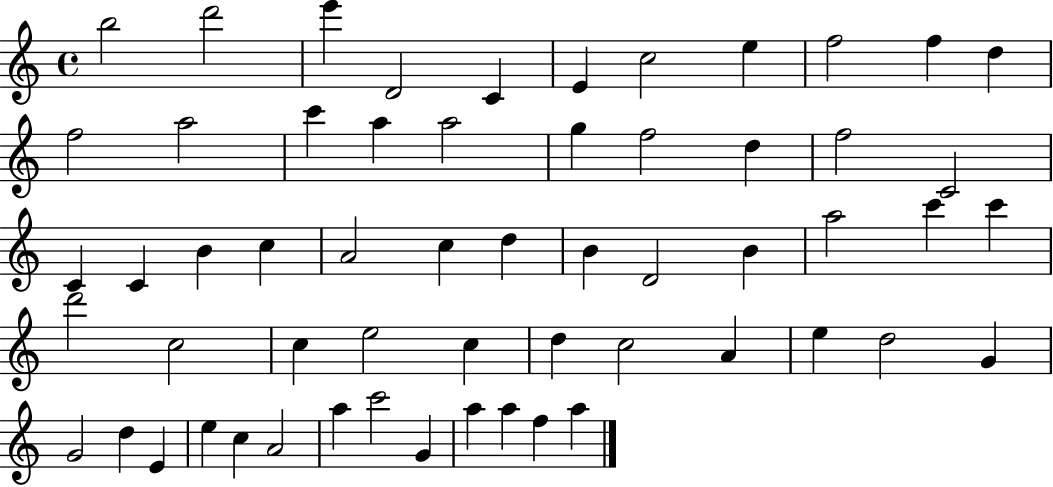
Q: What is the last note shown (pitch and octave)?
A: A5